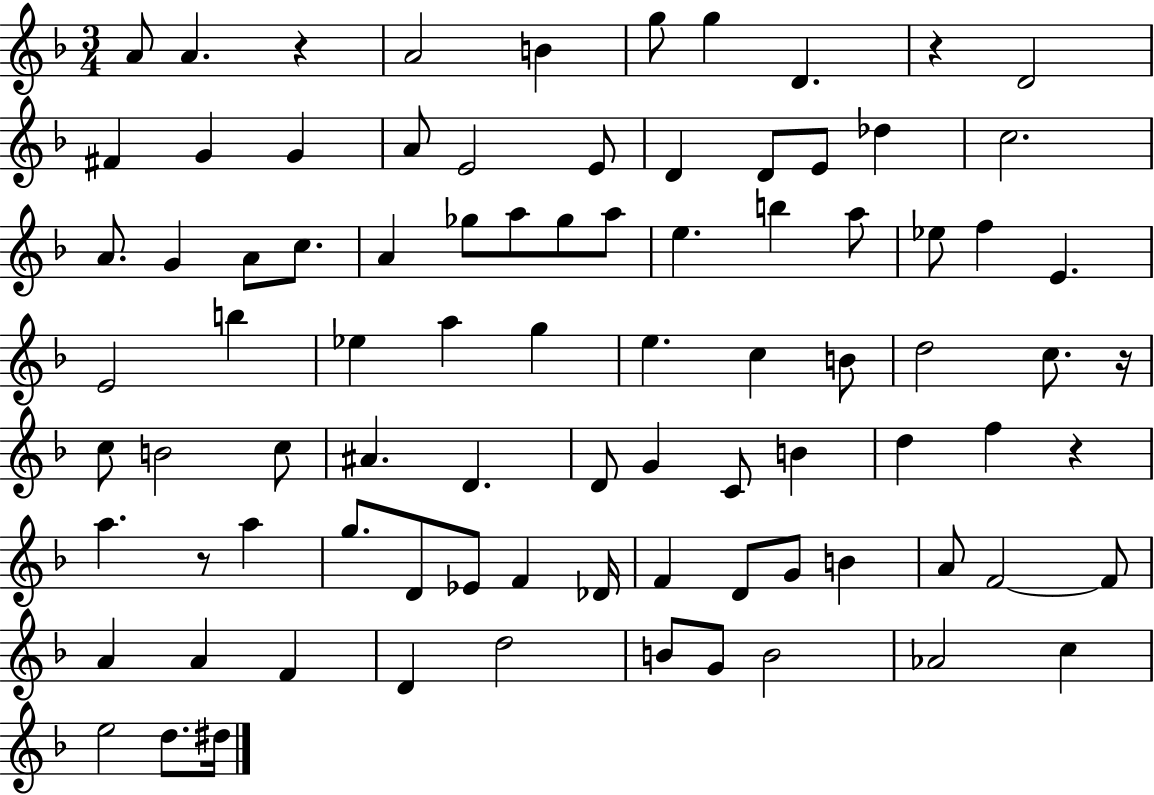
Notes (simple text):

A4/e A4/q. R/q A4/h B4/q G5/e G5/q D4/q. R/q D4/h F#4/q G4/q G4/q A4/e E4/h E4/e D4/q D4/e E4/e Db5/q C5/h. A4/e. G4/q A4/e C5/e. A4/q Gb5/e A5/e Gb5/e A5/e E5/q. B5/q A5/e Eb5/e F5/q E4/q. E4/h B5/q Eb5/q A5/q G5/q E5/q. C5/q B4/e D5/h C5/e. R/s C5/e B4/h C5/e A#4/q. D4/q. D4/e G4/q C4/e B4/q D5/q F5/q R/q A5/q. R/e A5/q G5/e. D4/e Eb4/e F4/q Db4/s F4/q D4/e G4/e B4/q A4/e F4/h F4/e A4/q A4/q F4/q D4/q D5/h B4/e G4/e B4/h Ab4/h C5/q E5/h D5/e. D#5/s